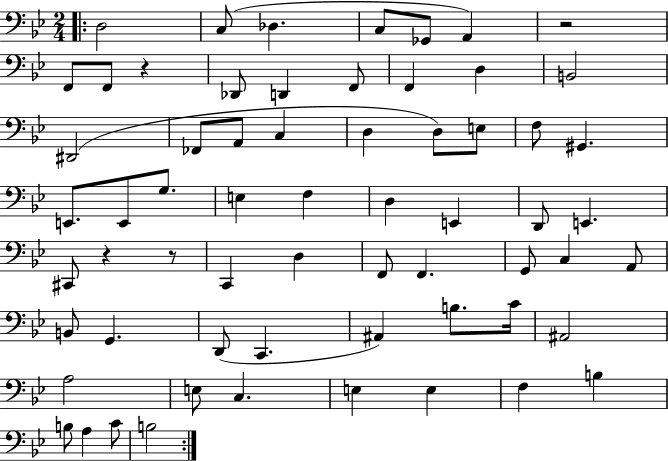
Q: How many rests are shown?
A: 4